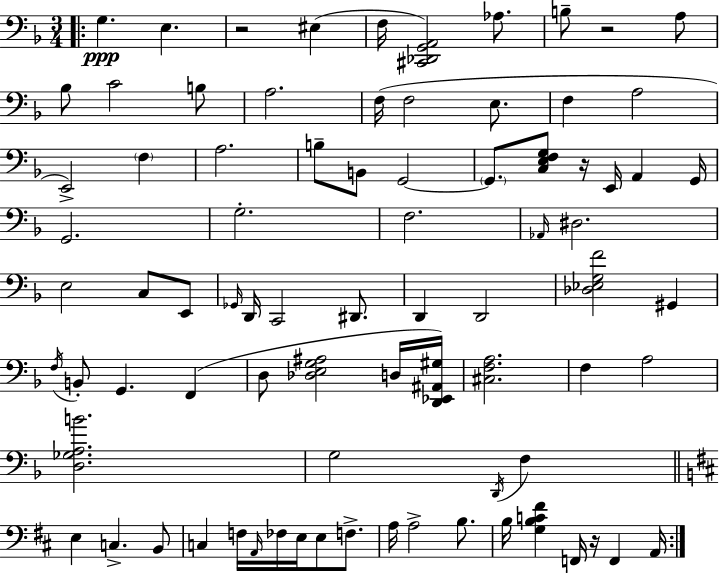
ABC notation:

X:1
T:
M:3/4
L:1/8
K:F clef=bass
|: !ppp!G,3 E,3 | z4 (^E,2 | F,/2 [^C,,_D,,G,,A,,]4) _A,3/2 | !tenuto!=B, z4 A, |
B, C4 =B, | A,6 | (F,/2 F,4 E,3/2 | F,2 A,4 |
!accent!E,,4) F,2 | A,6 | !tenuto!=B, =B,, G,,4- | G,,3/2 [C,E,F,G,] z/2 E,,/2 A,,2 G,,/2 |
G,,6 | .G,6 | F,6 | {_A,,/2} ^D,6 |
E,4 C, E,, | {_G,,/2} D,,/2 C,,4 ^D,,3/2 | D,,2 D,,4 | [_D,_E,G,F]4 ^G,,2 |
{/F,/2} .=B,, G,,3 (F,,2 | D, [_D,E,G,^A,]4 =D,/2 [=D,,_E,,^A,,^G,]/2) | [^C,F,A,]6 | F,2 A,4 |
[D,_G,A,=B]6 | G,4 {/D,,/2} F,2 ||
K:D clef=bass
E,2 !accent!=C,3 B,, | =C,2 =F,/2 {A,,/2} _F,/2 E,/2 E, !accent!=F,3/2 | A,/2 !accent!A,4 B,3/2 | B,/2 [G,B,=CF]2 =F,,/2 z/2 =F,,2 A,,/2 :|